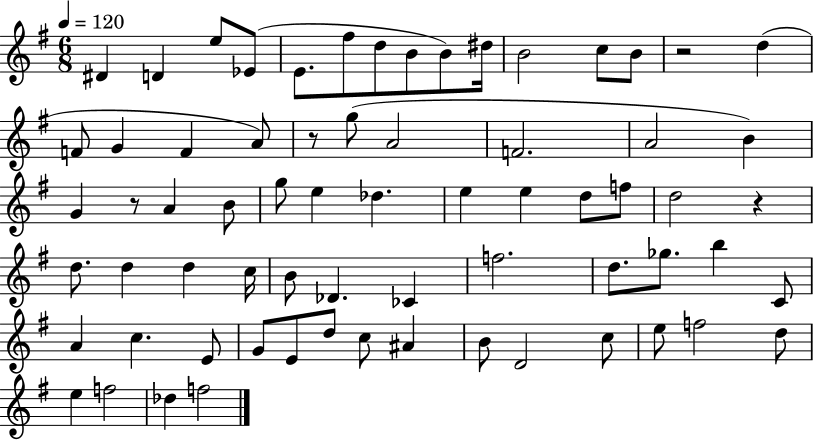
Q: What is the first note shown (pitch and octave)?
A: D#4